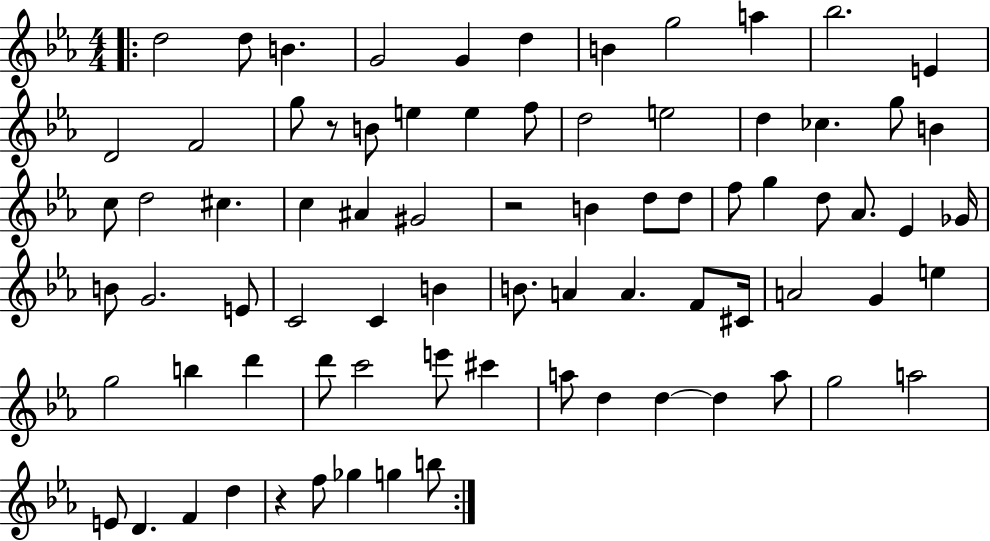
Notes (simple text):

D5/h D5/e B4/q. G4/h G4/q D5/q B4/q G5/h A5/q Bb5/h. E4/q D4/h F4/h G5/e R/e B4/e E5/q E5/q F5/e D5/h E5/h D5/q Cb5/q. G5/e B4/q C5/e D5/h C#5/q. C5/q A#4/q G#4/h R/h B4/q D5/e D5/e F5/e G5/q D5/e Ab4/e. Eb4/q Gb4/s B4/e G4/h. E4/e C4/h C4/q B4/q B4/e. A4/q A4/q. F4/e C#4/s A4/h G4/q E5/q G5/h B5/q D6/q D6/e C6/h E6/e C#6/q A5/e D5/q D5/q D5/q A5/e G5/h A5/h E4/e D4/q. F4/q D5/q R/q F5/e Gb5/q G5/q B5/e